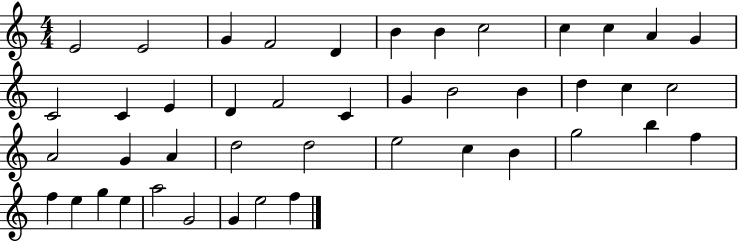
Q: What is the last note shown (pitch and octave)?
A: F5